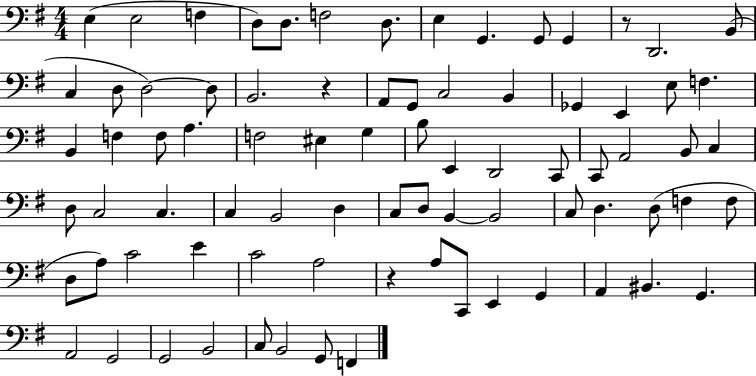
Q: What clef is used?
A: bass